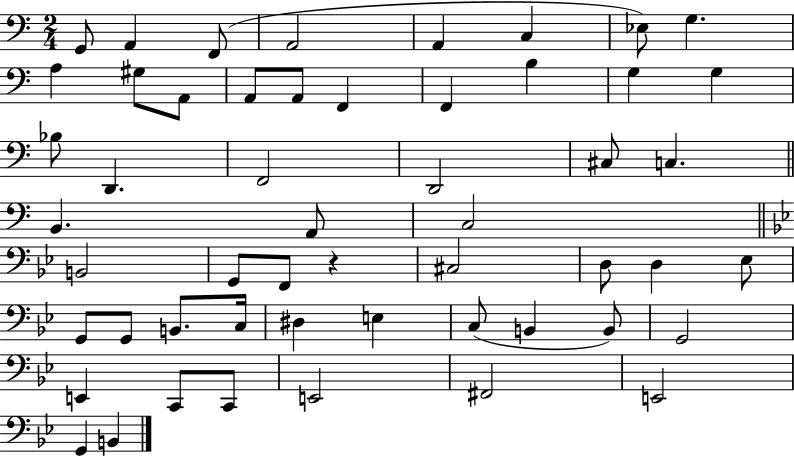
{
  \clef bass
  \numericTimeSignature
  \time 2/4
  \key c \major
  g,8 a,4 f,8( | a,2 | a,4 c4 | ees8) g4. | \break a4 gis8 a,8 | a,8 a,8 f,4 | f,4 b4 | g4 g4 | \break bes8 d,4. | f,2 | d,2 | cis8 c4. | \break \bar "||" \break \key c \major b,4. a,8 | c2 | \bar "||" \break \key bes \major b,2 | g,8 f,8 r4 | cis2 | d8 d4 ees8 | \break g,8 g,8 b,8. c16 | dis4 e4 | c8( b,4 b,8) | g,2 | \break e,4 c,8 c,8 | e,2 | fis,2 | e,2 | \break g,4 b,4 | \bar "|."
}